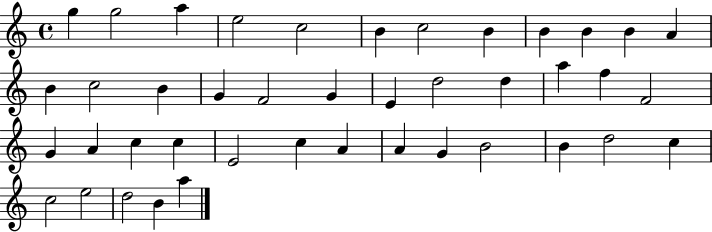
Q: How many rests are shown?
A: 0